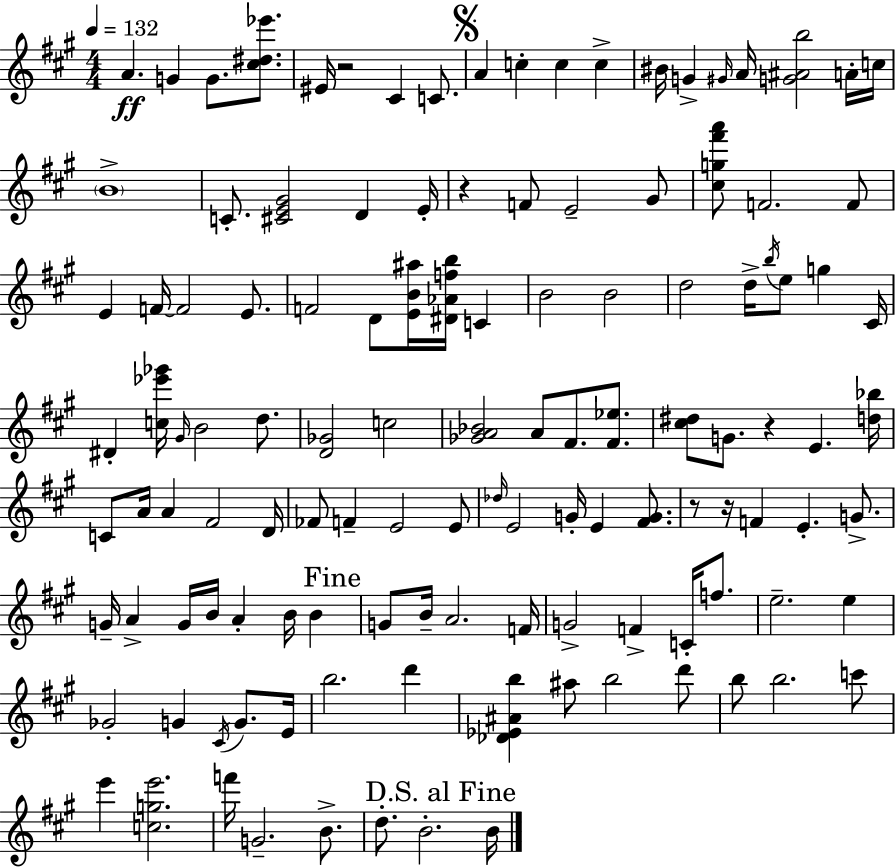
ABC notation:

X:1
T:
M:4/4
L:1/8
Q:1/4=132
K:A
!ff!A3 =G2 =G3/2 [c^d_e']3/2 | ^E/2 z4 C2 =C3/2 !segno!| A2 .=c2 =c2 !accent!=c2 | ^B/2 !accent!=G2 {^G/2} A/2 [=G^A=b]4 .=A/2 =c/2 |
!accent!B8 | .=C3/2 [^CEG]4 D2 .E/2 | z2 =F !tenuto!E4 G | [c=gf'a'] =F6 =F |
E2 =F/2- =F4 E3/2 | =F4 D [EB^a]/2 [^D_A=fb]/2 =C2 | B4 B4 | d4 !accent!d/2 {/b/2} e =g2 C/2 |
.^D2 [=c_e'_g']/2 {^G/2} B4 =d3/2 | [D_G]4 =c4 | [_GA_B]4 A F3/2 [F_e]3/2 | [c^d] =G3/2 z2 E3 [=d_b]/2 |
=C A/2 A2 F4 D/2 | _F !tenuto!=F2 E4 E | {_d/2} E4 .=G/2 E2 [F=G]3/2 | z z/2 =F2 .E3 !accent!=G3/2 |
!tenuto!=G/2 !accent!A2 =G/2 B/2 .A2 B/2 B2 "^Fine"| =G !tenuto!B/2 A6 =F/2 | !accent!=G4 !accent!=F2 .=C/2 =f3/2 | !tenuto!e6 e2 |
._G4 =G2 {/C/2} =G3/2 E/2 | b6 d'2 | [_D_E^Ab]2 ^a b4 =d' | b b6 =c' |
e'2 [=c=ge']6 | =f'/2 !tenuto!=G6 !accent!B3/2 | .d3/2 .B6 B/2 "^D.S. al Fine"|]